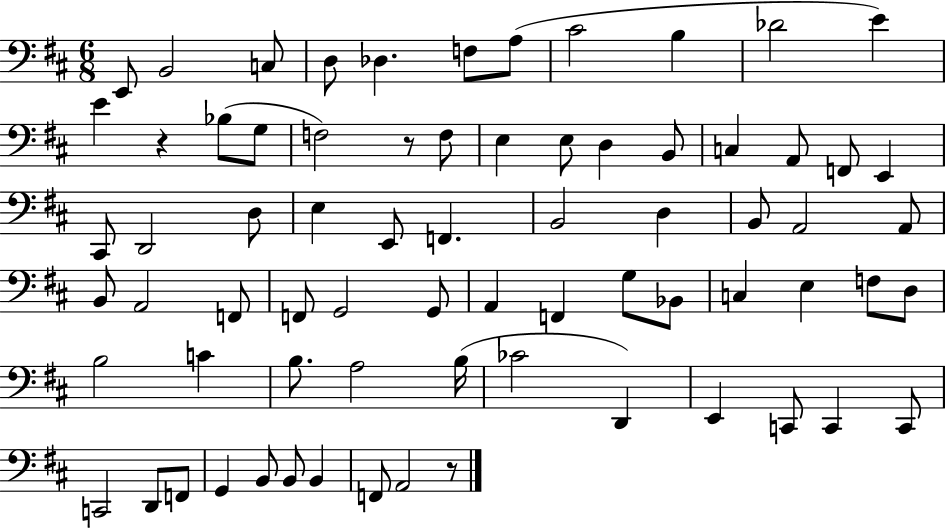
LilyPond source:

{
  \clef bass
  \numericTimeSignature
  \time 6/8
  \key d \major
  e,8 b,2 c8 | d8 des4. f8 a8( | cis'2 b4 | des'2 e'4) | \break e'4 r4 bes8( g8 | f2) r8 f8 | e4 e8 d4 b,8 | c4 a,8 f,8 e,4 | \break cis,8 d,2 d8 | e4 e,8 f,4. | b,2 d4 | b,8 a,2 a,8 | \break b,8 a,2 f,8 | f,8 g,2 g,8 | a,4 f,4 g8 bes,8 | c4 e4 f8 d8 | \break b2 c'4 | b8. a2 b16( | ces'2 d,4) | e,4 c,8 c,4 c,8 | \break c,2 d,8 f,8 | g,4 b,8 b,8 b,4 | f,8 a,2 r8 | \bar "|."
}